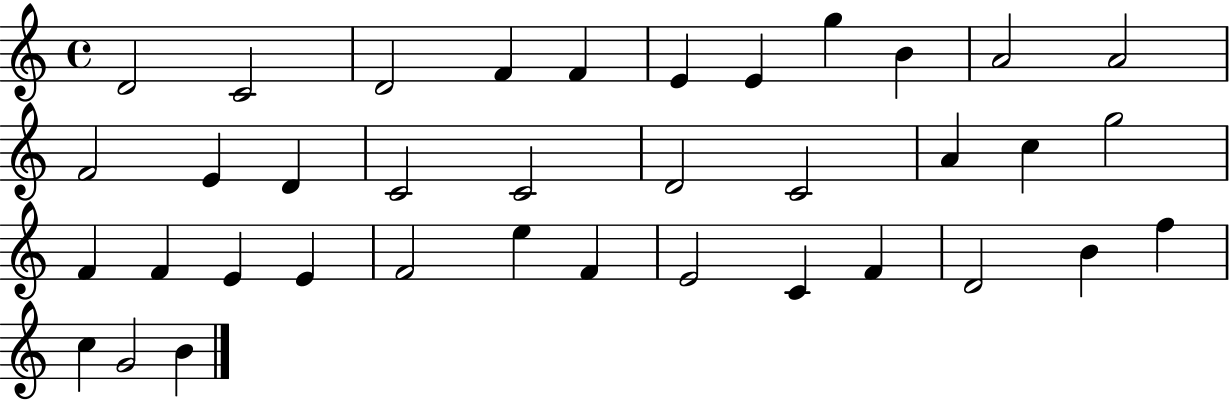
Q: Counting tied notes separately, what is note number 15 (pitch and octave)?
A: C4